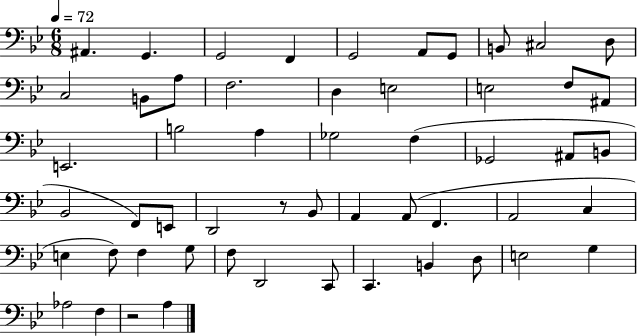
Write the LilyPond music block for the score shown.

{
  \clef bass
  \numericTimeSignature
  \time 6/8
  \key bes \major
  \tempo 4 = 72
  ais,4. g,4. | g,2 f,4 | g,2 a,8 g,8 | b,8 cis2 d8 | \break c2 b,8 a8 | f2. | d4 e2 | e2 f8 ais,8 | \break e,2. | b2 a4 | ges2 f4( | ges,2 ais,8 b,8 | \break bes,2 f,8) e,8 | d,2 r8 bes,8 | a,4 a,8( f,4. | a,2 c4 | \break e4 f8) f4 g8 | f8 d,2 c,8 | c,4. b,4 d8 | e2 g4 | \break aes2 f4 | r2 a4 | \bar "|."
}